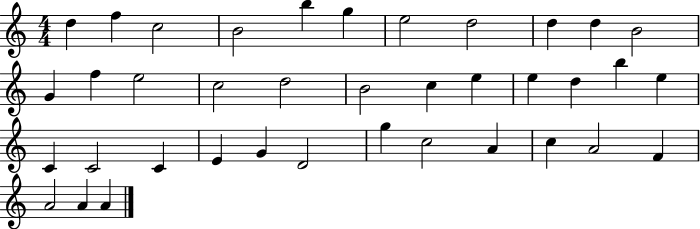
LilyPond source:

{
  \clef treble
  \numericTimeSignature
  \time 4/4
  \key c \major
  d''4 f''4 c''2 | b'2 b''4 g''4 | e''2 d''2 | d''4 d''4 b'2 | \break g'4 f''4 e''2 | c''2 d''2 | b'2 c''4 e''4 | e''4 d''4 b''4 e''4 | \break c'4 c'2 c'4 | e'4 g'4 d'2 | g''4 c''2 a'4 | c''4 a'2 f'4 | \break a'2 a'4 a'4 | \bar "|."
}